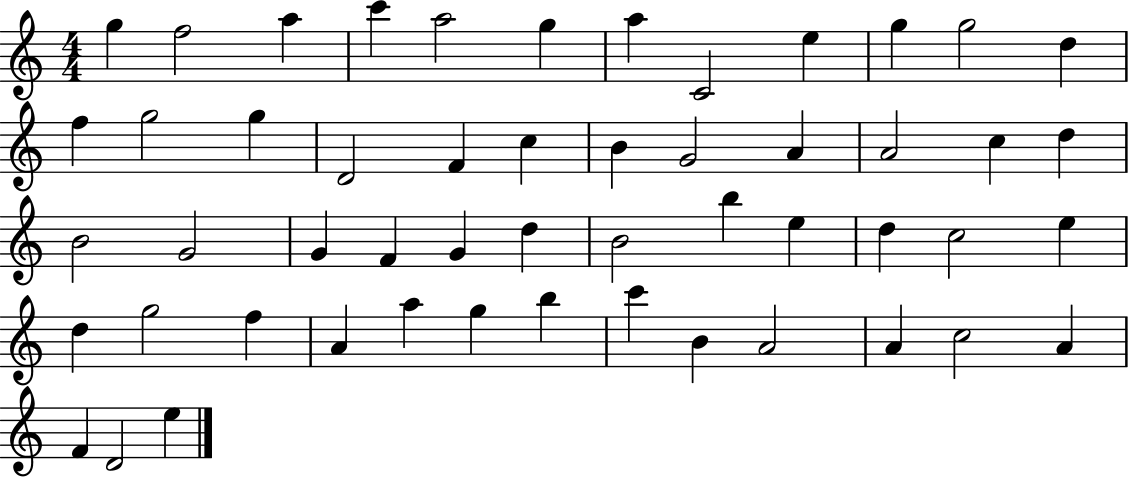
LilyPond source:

{
  \clef treble
  \numericTimeSignature
  \time 4/4
  \key c \major
  g''4 f''2 a''4 | c'''4 a''2 g''4 | a''4 c'2 e''4 | g''4 g''2 d''4 | \break f''4 g''2 g''4 | d'2 f'4 c''4 | b'4 g'2 a'4 | a'2 c''4 d''4 | \break b'2 g'2 | g'4 f'4 g'4 d''4 | b'2 b''4 e''4 | d''4 c''2 e''4 | \break d''4 g''2 f''4 | a'4 a''4 g''4 b''4 | c'''4 b'4 a'2 | a'4 c''2 a'4 | \break f'4 d'2 e''4 | \bar "|."
}